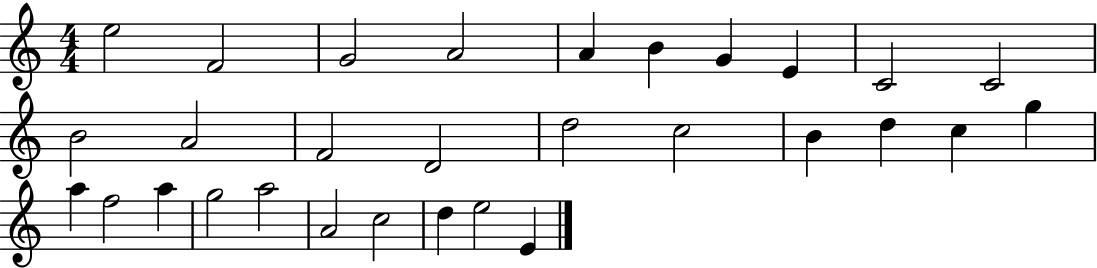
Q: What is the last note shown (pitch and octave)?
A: E4